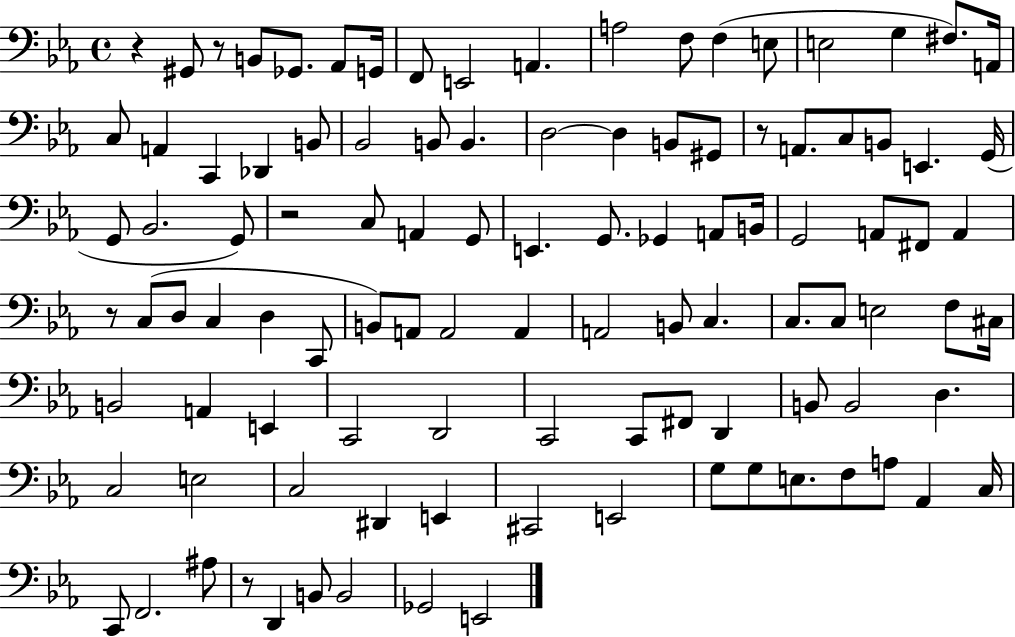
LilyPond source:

{
  \clef bass
  \time 4/4
  \defaultTimeSignature
  \key ees \major
  r4 gis,8 r8 b,8 ges,8. aes,8 g,16 | f,8 e,2 a,4. | a2 f8 f4( e8 | e2 g4 fis8.) a,16 | \break c8 a,4 c,4 des,4 b,8 | bes,2 b,8 b,4. | d2~ d4 b,8 gis,8 | r8 a,8. c8 b,8 e,4. g,16( | \break g,8 bes,2. g,8) | r2 c8 a,4 g,8 | e,4. g,8. ges,4 a,8 b,16 | g,2 a,8 fis,8 a,4 | \break r8 c8( d8 c4 d4 c,8 | b,8) a,8 a,2 a,4 | a,2 b,8 c4. | c8. c8 e2 f8 cis16 | \break b,2 a,4 e,4 | c,2 d,2 | c,2 c,8 fis,8 d,4 | b,8 b,2 d4. | \break c2 e2 | c2 dis,4 e,4 | cis,2 e,2 | g8 g8 e8. f8 a8 aes,4 c16 | \break c,8 f,2. ais8 | r8 d,4 b,8 b,2 | ges,2 e,2 | \bar "|."
}